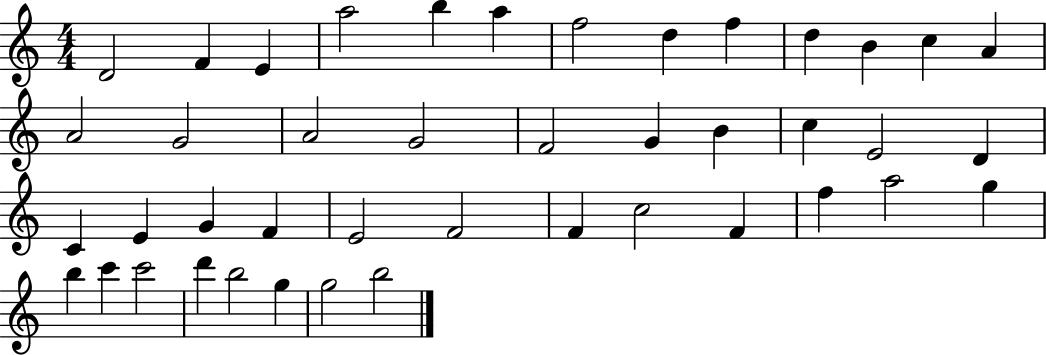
X:1
T:
M:4/4
L:1/8
K:C
D4 F2 E2 | a4 b2 a2 | f4 d2 f2 | d2 B2 c2 A2 |
A4 G4 | A4 G4 | F4 G2 B2 | c2 E4 D2 |
C2 E2 G2 F2 | E4 F4 | F2 c4 F2 | f2 a4 g2 |
b2 c'2 c'4 | d'2 b4 g2 | g4 b4 |]